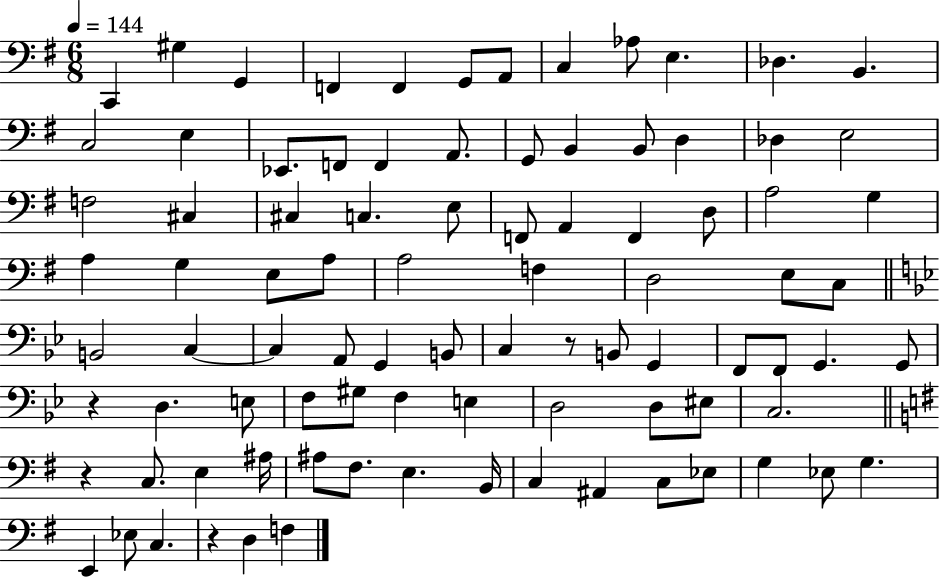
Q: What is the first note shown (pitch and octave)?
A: C2